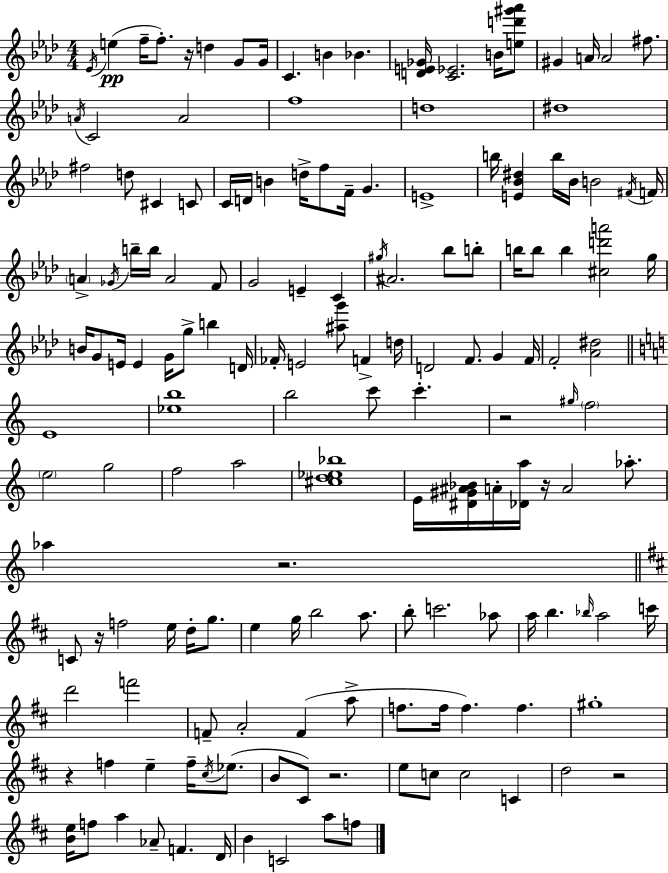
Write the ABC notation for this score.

X:1
T:
M:4/4
L:1/8
K:Ab
{/E/2} (!pp!=e2 !tenuto!f/2 .f3/2) z/2 =d2 G G/2 | C3 =B2 _B3 | [=D=E_G]/2 [C_E]6 =B/2 [=e=d'^g'a'] | ^G2 =A/2 =A4 ^f3/2 |
{/=A/2} C4 =A4 | f8 | =d8 | ^d8 |
^f4 =d ^C2 =C | C/2 =D/2 =B2 !accent!=d/2 f !tenuto!F/2 G3 | !accent!=E8 | =b/2 [=E_B^d]2 =b/2 _B/2 =B4 {/^F/2} =F/2 |
!accent!=A2 {/_G/2} !tenuto!=b/2 =b/2 =A4 F | G4 !tenuto!=E2 C2 | {/^g/2} ^A6 b .=b | =b/2 =b =b2 [^c=d'=a']4 g/2 |
=B/2 G =E/2 =E2 G/2 !accent!g =b2 =D/2 | ._F/2 =E4 [^ag'] !accent!=F2 =d/2 | =D4 F3/2 G2 F/2 | .F4 [A^d]4 ||
K:C
E8 | [_eb]8 | b4 c' .c'3 | z4 {^g/2} f4 |
e4 g4 | f4 a4 | [^cd_e_b]8 | E/2 [^D^G^A_B]/2 .=A/2 [_D=a]/2 z/2 =A4 ._a3/2 |
_a2 z6 ||
K:D
=C z/2 =f4 e/2 .d/2 g3/2 | e2 g/2 b4 a3/2 | .b =c'6 _a | a/2 b3 {_b/2} a4 =c'/2 |
d'4 =f'4 | !tenuto!=F .A4 (=F2 !accent!a | =f3/2 =f/2 =f3) =f3 | .^g8 |
z2 =f2 !tenuto!e2 !tenuto!=f/2 {/c/2} (_e3/2 | B C) z6 | e =c =c4 =C2 | d4 z4 |
[Be]/2 =f a2 !tenuto!_A =F3 D/2 | B2 =C4 a =f |]